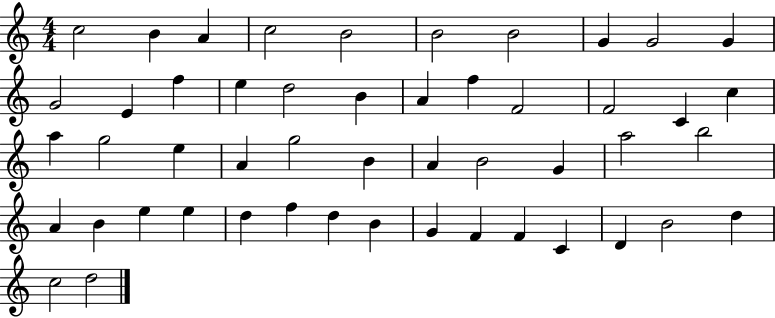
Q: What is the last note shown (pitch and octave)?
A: D5